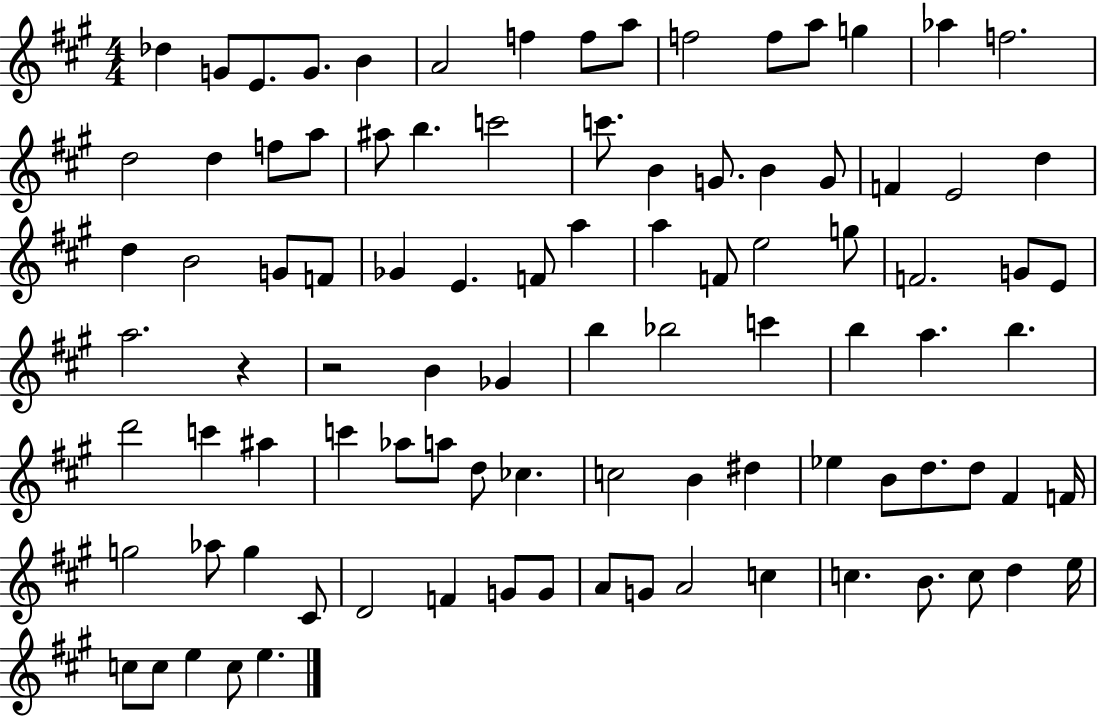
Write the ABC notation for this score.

X:1
T:
M:4/4
L:1/8
K:A
_d2 =G E3/2 =G3/2 B2 | A4 =f2 =f a | =f4 =f a =g2 | _a2 =f6 |
d4 d2 =f a | ^a b3 =c'4 | =c'3/2 B2 =G3/2 B2 =G | =F2 E4 d2 |
d2 B4 =G =F | _G2 E3 =F a2 | a2 =F e4 =g | =F6 =G E |
a6 z2 | z4 B2 _G2 | b2 _b4 =c'2 | b2 a3 b3 |
d'4 =c'2 ^a2 | =c'2 _a =a d _c3 | =c4 B2 ^d2 | _e2 B d3/2 d F2 =F/2 |
=g4 _a =g2 C | D4 =F2 =G =G | A =G A4 =c2 | =c3 B3/2 =c d2 e/2 |
=c =c e2 =c e3 |]